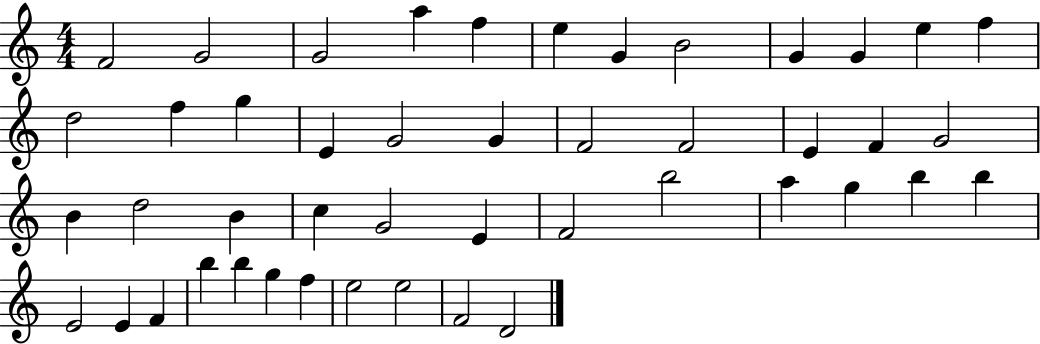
{
  \clef treble
  \numericTimeSignature
  \time 4/4
  \key c \major
  f'2 g'2 | g'2 a''4 f''4 | e''4 g'4 b'2 | g'4 g'4 e''4 f''4 | \break d''2 f''4 g''4 | e'4 g'2 g'4 | f'2 f'2 | e'4 f'4 g'2 | \break b'4 d''2 b'4 | c''4 g'2 e'4 | f'2 b''2 | a''4 g''4 b''4 b''4 | \break e'2 e'4 f'4 | b''4 b''4 g''4 f''4 | e''2 e''2 | f'2 d'2 | \break \bar "|."
}